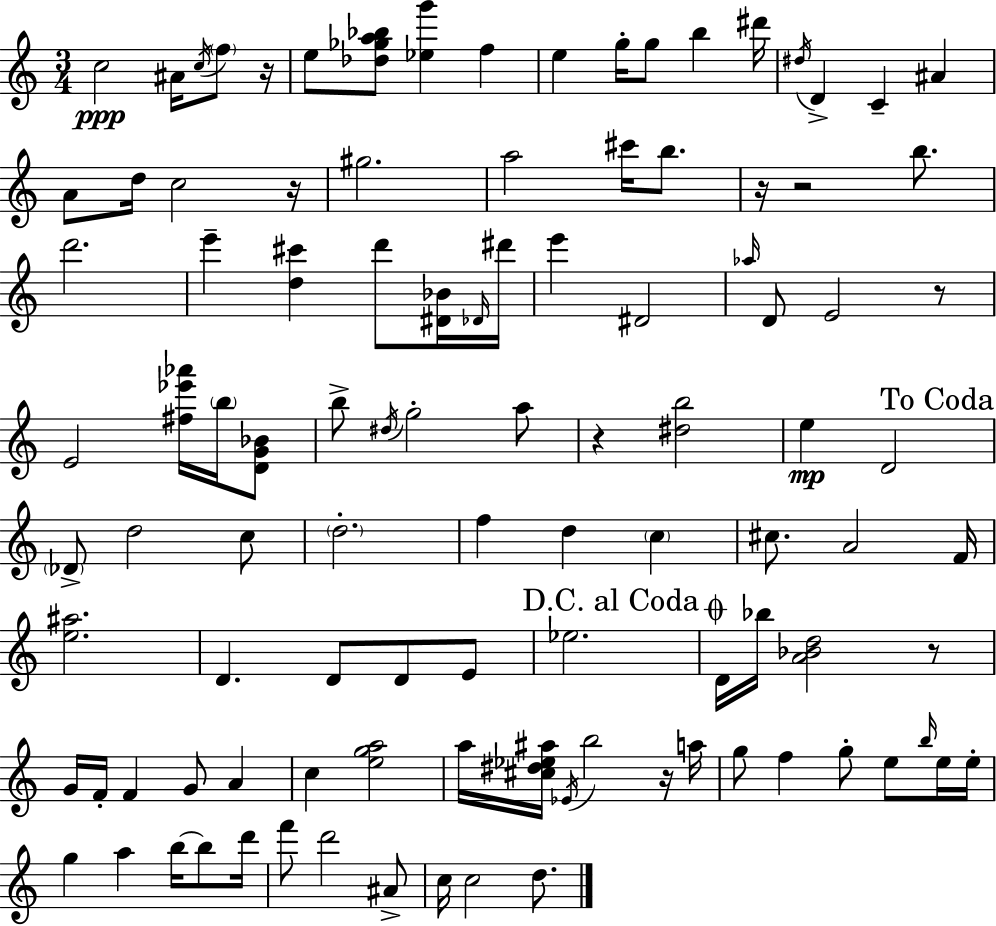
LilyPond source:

{
  \clef treble
  \numericTimeSignature
  \time 3/4
  \key c \major
  c''2\ppp ais'16 \acciaccatura { c''16 } \parenthesize f''8 r16 | e''8 <des'' ges'' a'' bes''>8 <ees'' g'''>4 f''4 | e''4 g''16-. g''8 b''4 dis'''16 | \acciaccatura { dis''16 } d'4-> c'4-- ais'4 | \break a'8 d''16 c''2 r16 | gis''2. | a''2 cis'''16 b''8. | r16 r2 b''8. | \break d'''2. | e'''4-- <d'' cis'''>4 d'''8 <dis' bes'>16 \grace { des'16 } dis'''16 | e'''4 dis'2 | \grace { aes''16 } d'8 e'2 r8 | \break e'2 <fis'' ees''' aes'''>16 \parenthesize b''16 <d' g' bes'>8 | b''8-> \acciaccatura { dis''16 } g''2-. a''8 | r4 <dis'' b''>2 | e''4\mp d'2 | \break \once \override Score.RehearsalMark.break-visibility = #begin-of-line-invisible \once \override Score.RehearsalMark.self-alignment-X = #RIGHT \mark "To Coda" \parenthesize des'8-> d''2 c''8 | \parenthesize d''2.-. | f''4 d''4 \parenthesize c''4 | cis''8. a'2 f'16 | \break <e'' ais''>2. | d'4. d'8 d'8 e'8 | ees''2. | \once \override Score.RehearsalMark.break-visibility = #begin-of-line-invisible \once \override Score.RehearsalMark.self-alignment-X = #RIGHT \mark "D.C. al Coda" <>^\markup { \musicglyph "scripts.coda" } d'16 bes''16 <a' bes' d''>2 r8 | \break g'16 f'16-. f'4 g'8 a'4 | c''4 <e'' g'' a''>2 | a''16 <cis'' dis'' ees'' ais''>16 \acciaccatura { ees'16 } b''2 r16 a''16 | g''8 f''4 g''8-. e''8 \grace { b''16 } e''16 e''16-. | \break g''4 a''4 b''16~ b''8 d'''16 | f'''8 d'''2 ais'8-> | c''16 c''2 d''8. | \bar "|."
}